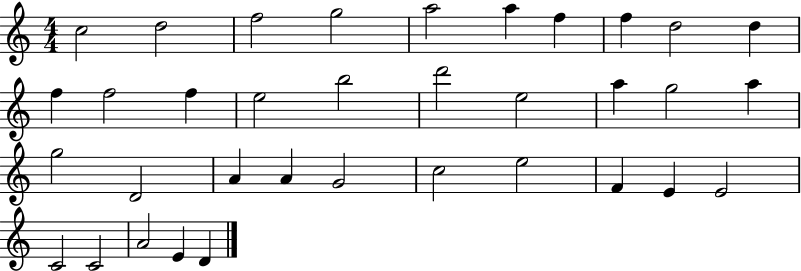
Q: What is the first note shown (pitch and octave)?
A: C5